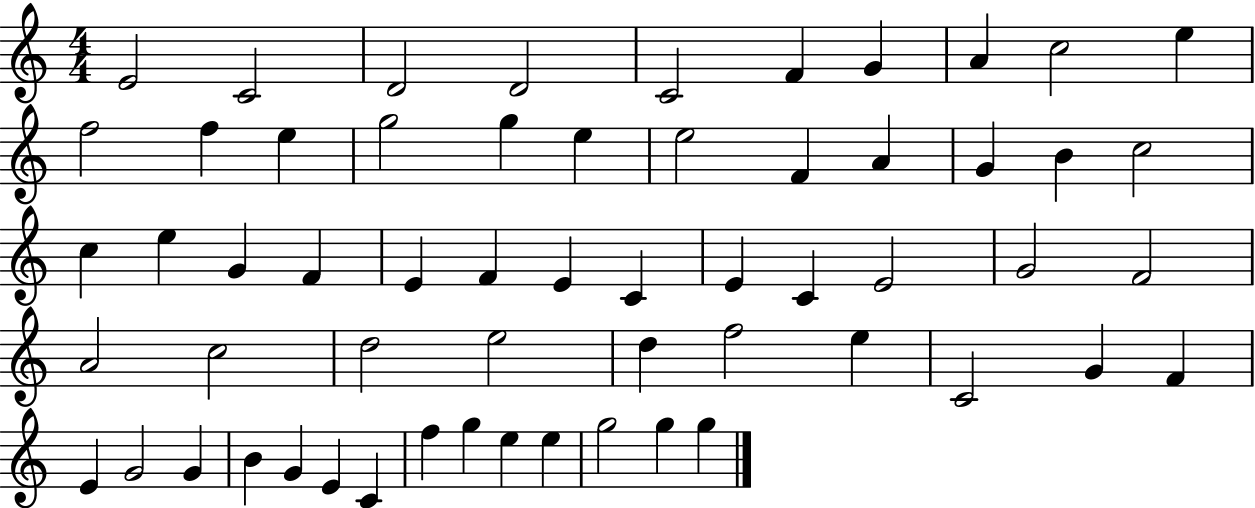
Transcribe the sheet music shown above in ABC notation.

X:1
T:
M:4/4
L:1/8
K:C
E4 C4 | D4 D4 | C4 F2 G2 | A2 c4 e2 |
f4 f2 e2 | g4 g2 e2 | e4 F2 A2 | G2 B2 c4 |
c2 e2 G2 F2 | E2 F2 E2 C2 | E2 C2 E4 | G4 F4 |
A4 c4 | d4 e4 | d2 f4 e2 | C4 G2 F2 |
E2 G4 G2 | B2 G2 E2 C2 | f2 g2 e2 e2 | g4 g2 g2 |]